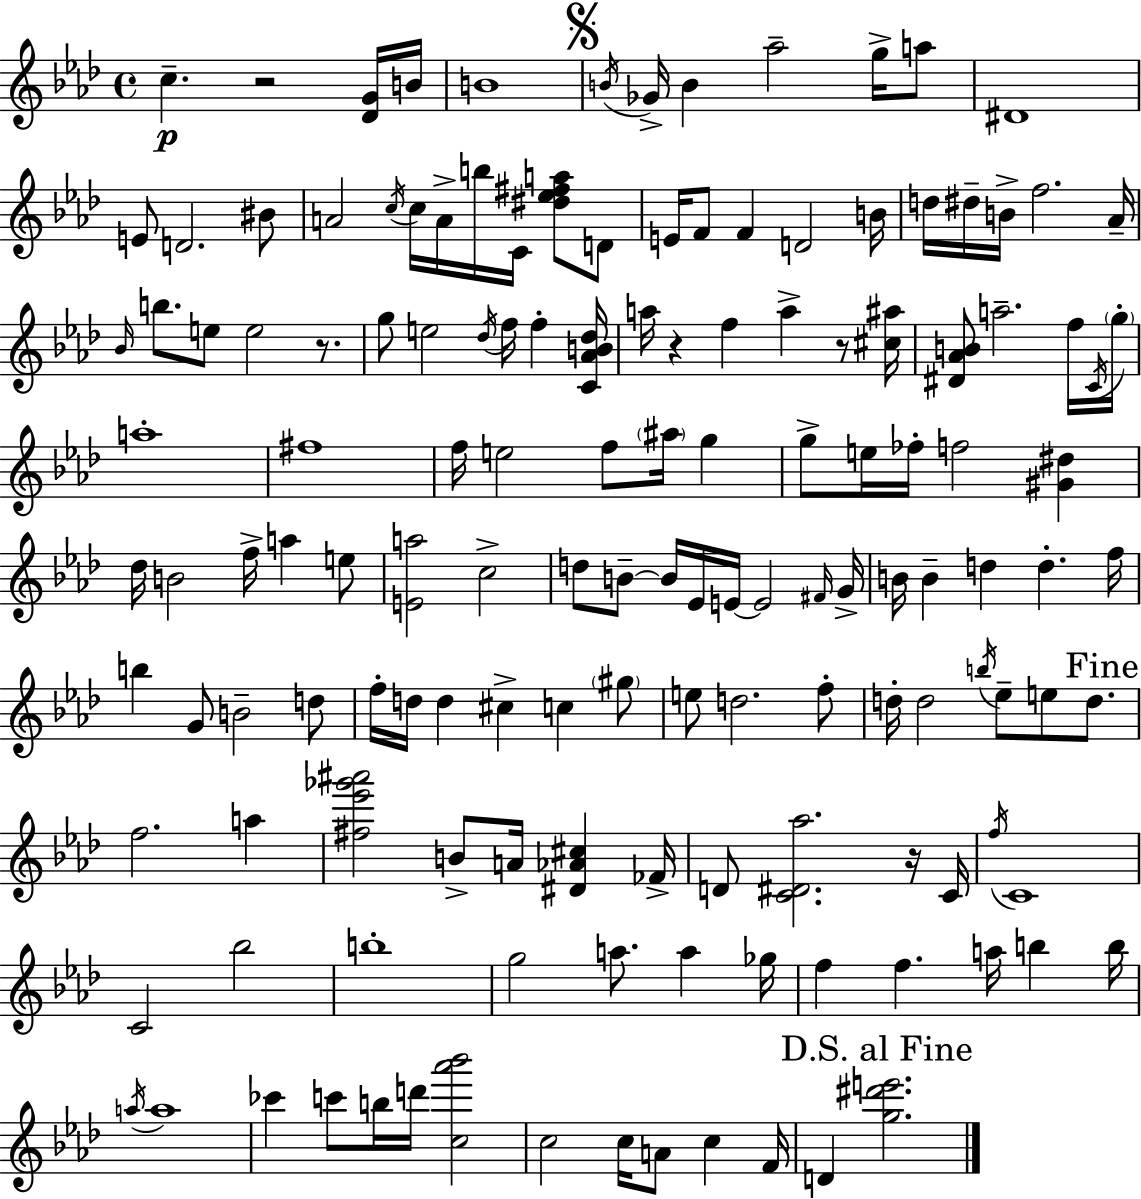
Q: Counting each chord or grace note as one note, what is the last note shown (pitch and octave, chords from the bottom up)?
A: [G5,D#6,E6]